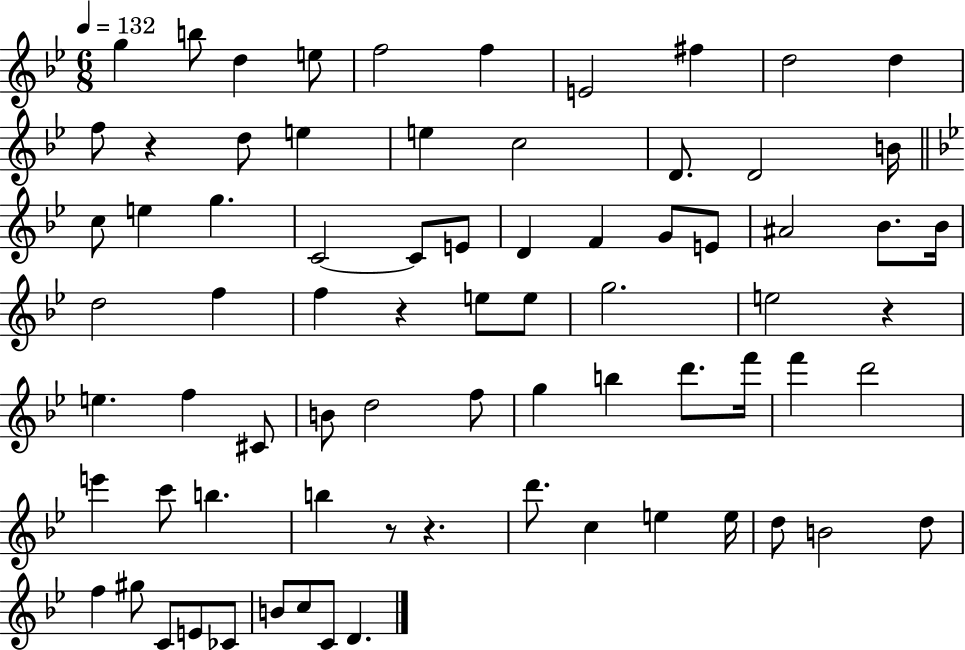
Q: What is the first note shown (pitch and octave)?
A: G5